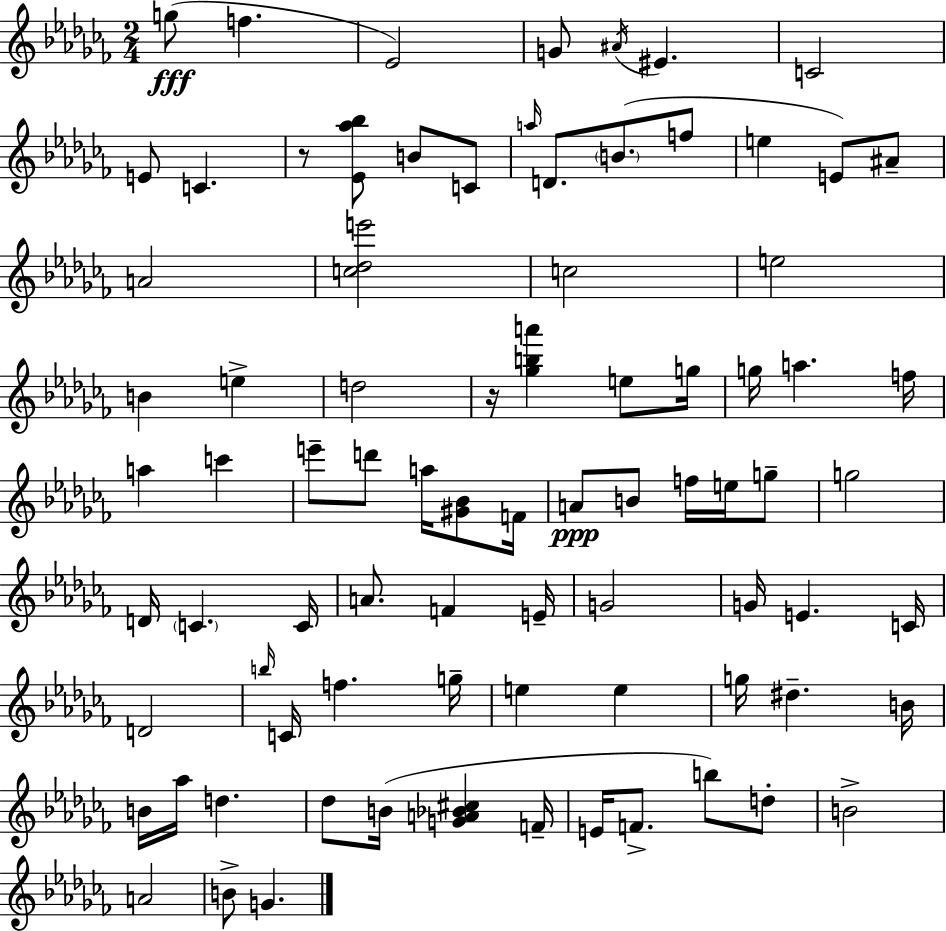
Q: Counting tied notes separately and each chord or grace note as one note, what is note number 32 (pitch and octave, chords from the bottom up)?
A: F5